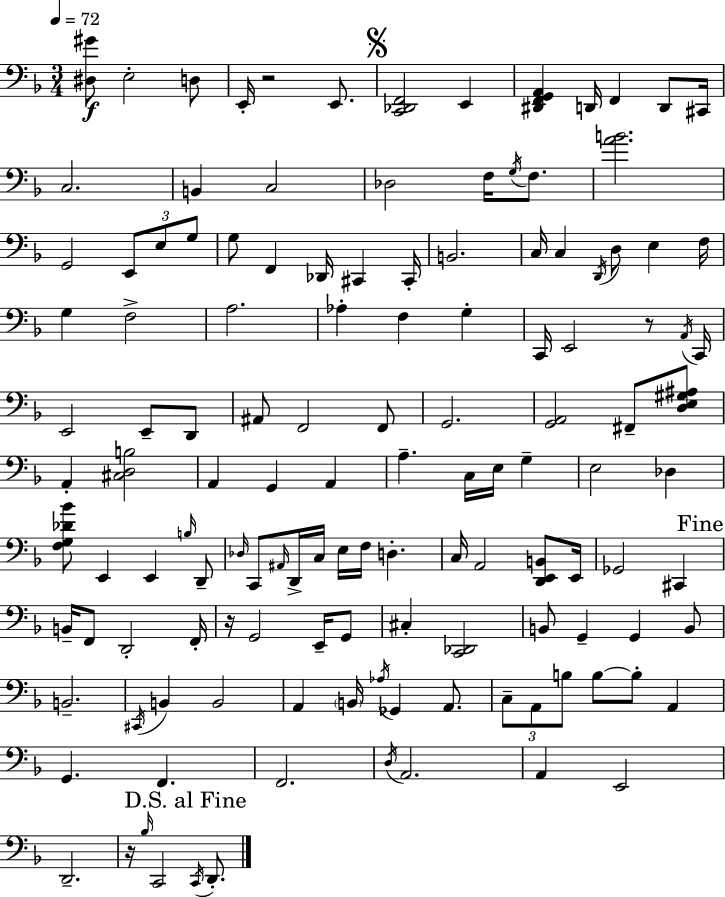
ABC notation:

X:1
T:
M:3/4
L:1/8
Q:1/4=72
K:F clef=bass
!f![^D,^G] .E,4 =D, | .E,,/2 z4 E,,3/2 !segno!| [C,,_D,,F,,]4 E,,2 | [^D,,F,,G,,A,,]2 =D,,/2 F,,2 =D,, ^C,,/2 |
C,6 | =B,,2 C,4 | _D,4 F,/2 {/G,/2} F,3/2 | [A=B]6 |
G,,4 (3E,, E, G, | G, F,,2 _D,,/2 ^C,,2 .^C,,/2 | =B,,6 | C,/2 C,2 {/D,,/2} D, E,2 F,/2 |
G,2 !accent!F,4 | A,6 | ._A,2 F,2 .G,2 | C,,/2 E,,4 z {/A,,/2} C,,/2 |
E,,4 !tenuto!E,, D,, | ^A,, F,,4 F,, | G,,6 | [G,,A,,]4 !tenuto!^F,, [D,E,^G,^A,] |
.A,,2 [^C,D,=B,]4 | A,,2 G,,2 A,,2 | !tenuto!A,3 C,/2 E,/2 !tenuto!G,2 | E,4 _D,2 |
[F,G,_DB] E,,2 E,,2 {=B,/2} !tenuto!=D,, | {_D,/2} C,, {^A,,/2} !accent!=D,,/2 C,/2 E,/2 F,/2 .=D,3 | C,/2 A,,4 [D,,E,,=B,,] E,,/2 | _G,,4 ^C,,2 "^Fine"|
!tenuto!=B,,/2 F,, .D,,4 .F,,/2 | z/2 G,,4 !tenuto!E,,/2 G,, | .^C,2 [=C,,_D,,]4 | =B,, !tenuto!G,,2 G,,2 =B,, |
!tenuto!=B,,6 | {/^C,,/2} =B,,2 =B,,4 | A,,2 =B,,/2 {/_A,/2} _G,,2 =A,,3/2 | (3!tenuto!C, A,, =B, =B,- .=B, A,,2 |
G,,3 F,,3 | F,,6 | {/D,/2} A,,6 | A,,2 E,,4 |
!tenuto!D,,6 | z/2 {B,/2} C,,4 {/C,,/2} .D,,3/2 "^D.S. al Fine"|]